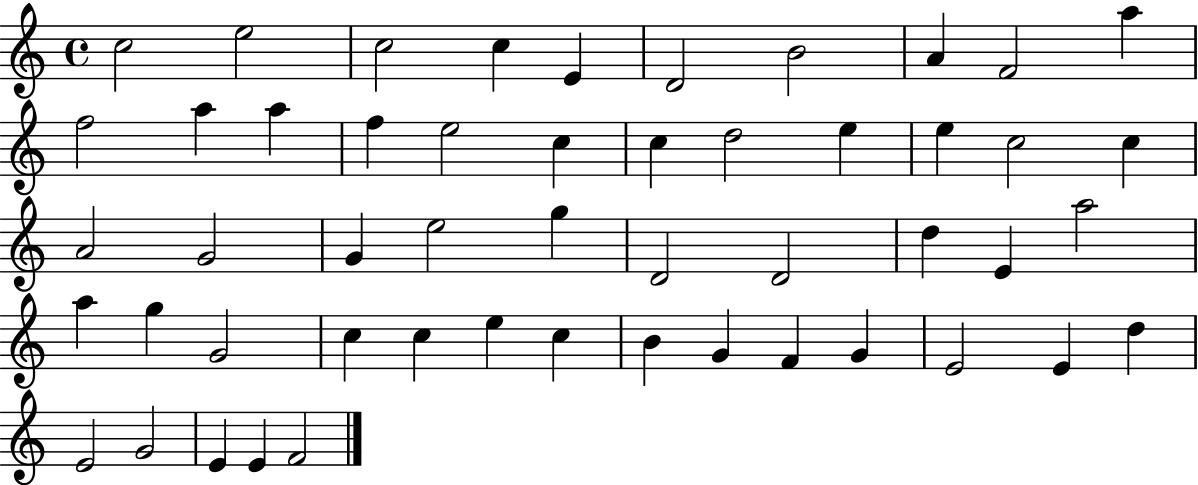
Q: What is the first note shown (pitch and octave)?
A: C5